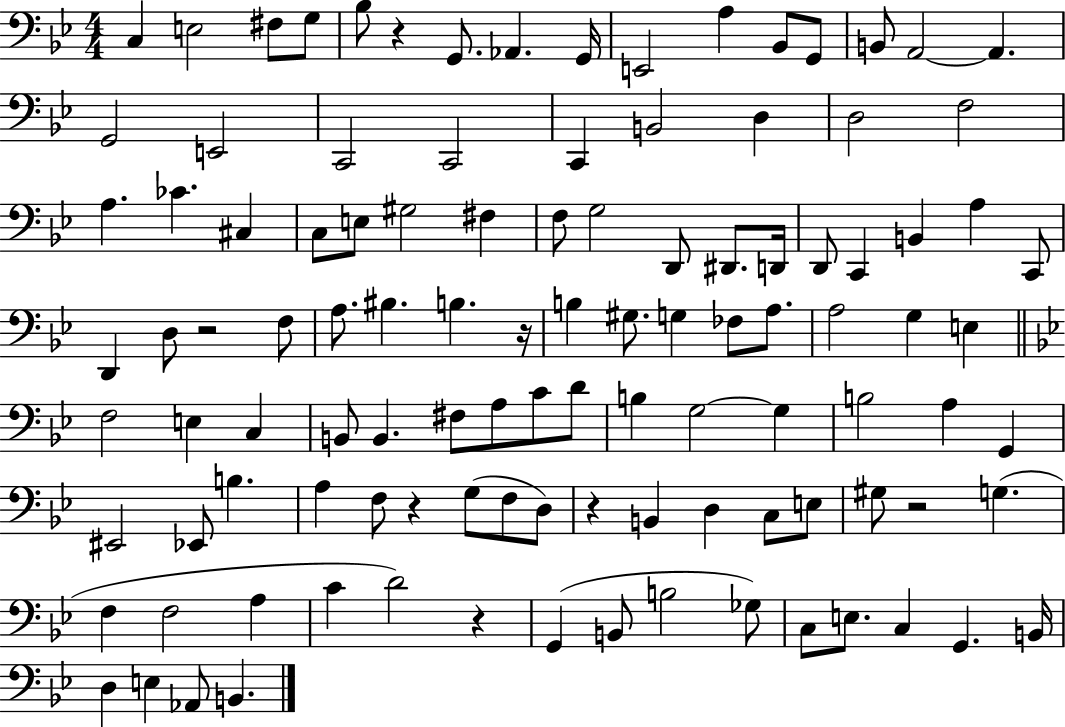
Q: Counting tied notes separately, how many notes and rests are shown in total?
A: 109